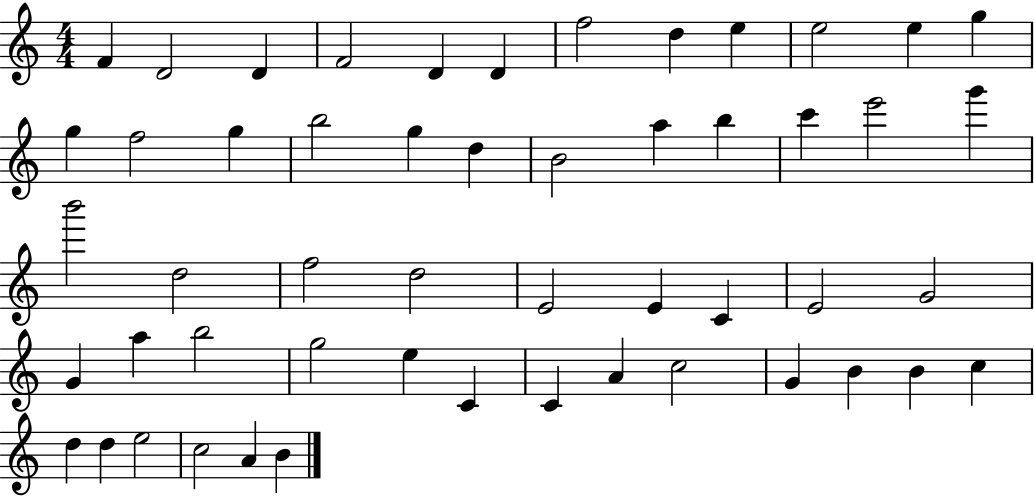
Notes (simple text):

F4/q D4/h D4/q F4/h D4/q D4/q F5/h D5/q E5/q E5/h E5/q G5/q G5/q F5/h G5/q B5/h G5/q D5/q B4/h A5/q B5/q C6/q E6/h G6/q B6/h D5/h F5/h D5/h E4/h E4/q C4/q E4/h G4/h G4/q A5/q B5/h G5/h E5/q C4/q C4/q A4/q C5/h G4/q B4/q B4/q C5/q D5/q D5/q E5/h C5/h A4/q B4/q